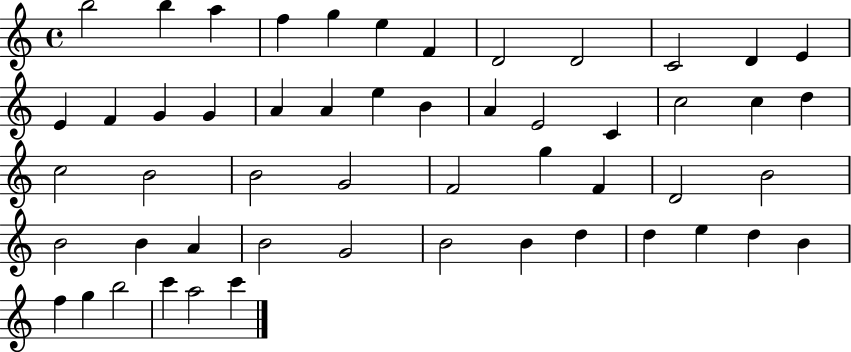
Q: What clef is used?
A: treble